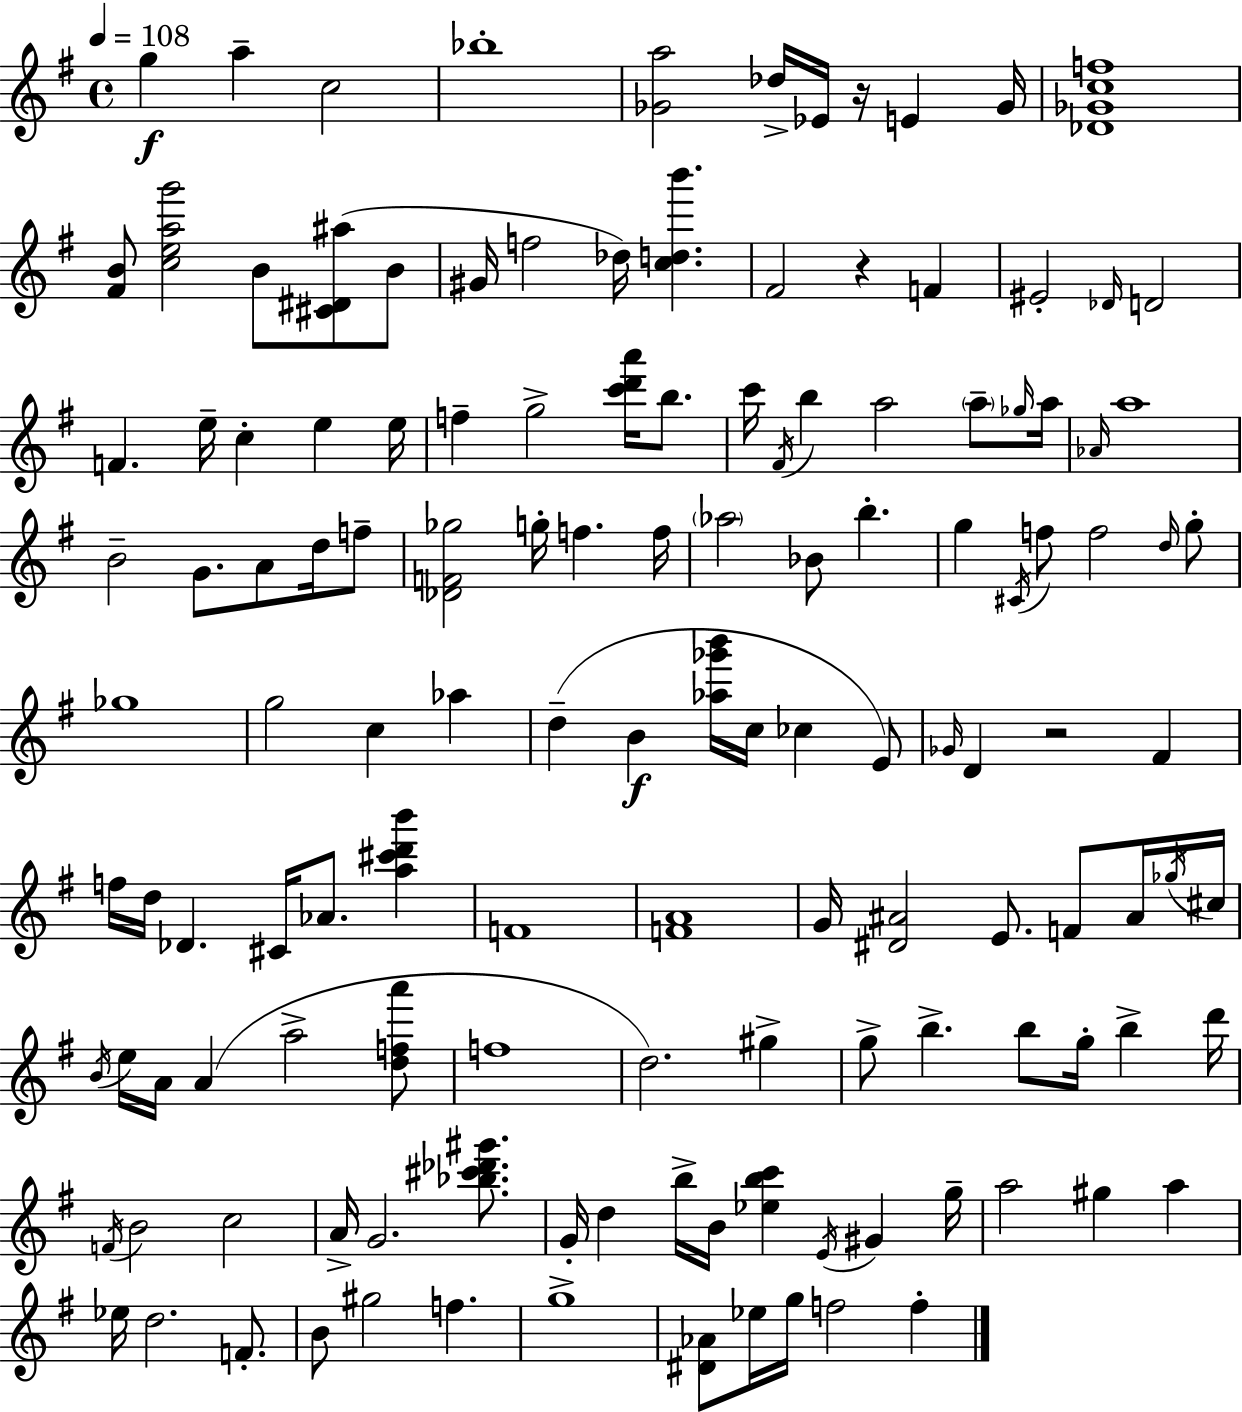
X:1
T:
M:C
L:1/8
Q:1/4=108
K:Em
!f!g2 !tenuto!a2 c4 | ._b8 | [_Ga]4 !accent!_d/2 _E/2 z/2 =E2 _G/2 | [_D_Gc=f]8 |
[FB] [ceag']4 B ([^C^D^a] B | ^G/2 =f4 _d/2) [c=db']3 | F4 z2 =F2 | .^E4 {_D/2} =D4 |
=F3 !tenuto!e/2 .c2 e2 e/2 | !tenuto!=f2 !accent!g4 [c'd'a']/2 b3/2 | c'/2 {/F/2} b2 a4 !tenuto!a {_g/2} a/2 | {_A/2} =a8 |
!tenuto!B4 G3/2 A d/2 !tenuto!=f | [_D=F_g]4 .=g/2 =f3 =f/2 | _a4 _B .=b3 | g2 {/^C/2} =f =f4 {d/2} .g |
_g8 | g4 c2 _a2 | (!tenuto!d2 !f!B2 [_a_g'b']/2 c/2 _c2 E) | {_G/2} D2 z4 F2 |
=f/2 d/2 _D3 ^C/2 _A3/2 [=a^c'=d'b']2 | =F8 | [=FA]8 | G/2 [^D^A]4 E3/2 =F ^A/2 {/_g/2} ^c/2 |
{/B/2} e/2 A/2 (A2 !accent!a4 [d=fa'] | =f8 | d6) !accent!^g2 | !accent!g !accent!b3 b .g/2 !accent!b2 d'/2 |
{/=F/2} B4 c4 | !accent!A/2 G6 [_b^c'_d'^g']3/2 | .G/2 d2 !accent!b/2 B/2 [_ebc']2 {/=E/2} ^G2 !tenuto!=g/2 | a4 ^g2 a2 |
_e/2 d6 .=F3/2 | B ^g4 =f3 | !accent!g8 | [^D_A] _e/2 g/2 =f4 .=f2 |]